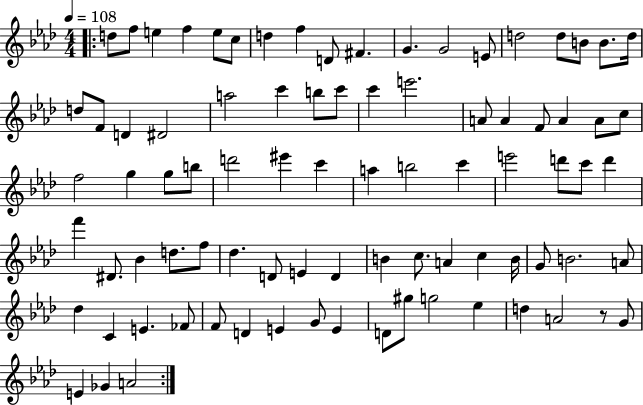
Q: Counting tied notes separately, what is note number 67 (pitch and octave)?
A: C4